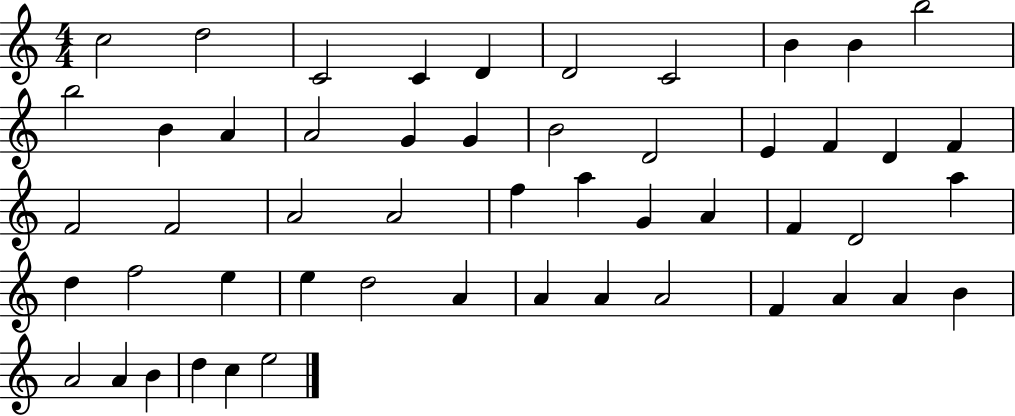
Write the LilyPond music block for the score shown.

{
  \clef treble
  \numericTimeSignature
  \time 4/4
  \key c \major
  c''2 d''2 | c'2 c'4 d'4 | d'2 c'2 | b'4 b'4 b''2 | \break b''2 b'4 a'4 | a'2 g'4 g'4 | b'2 d'2 | e'4 f'4 d'4 f'4 | \break f'2 f'2 | a'2 a'2 | f''4 a''4 g'4 a'4 | f'4 d'2 a''4 | \break d''4 f''2 e''4 | e''4 d''2 a'4 | a'4 a'4 a'2 | f'4 a'4 a'4 b'4 | \break a'2 a'4 b'4 | d''4 c''4 e''2 | \bar "|."
}